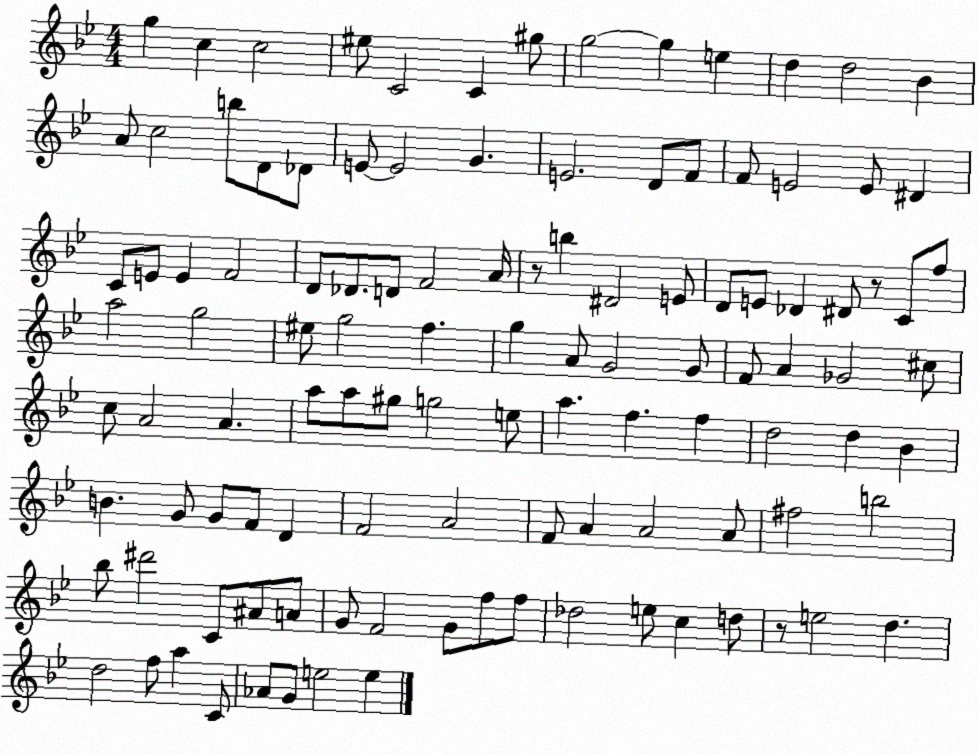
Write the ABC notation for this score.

X:1
T:
M:4/4
L:1/8
K:Bb
g2 c2 c4 | ^e C4 C2 ^g | g4- g2 =e2 | d2 d4 B2 |
A c4 =b D _D | =E- =E4 G3 | =E6 D F | F =E4 =E ^D2 |
C =E =E2 F4 | D _D3/2 =D F4 A/2 | z =b2 ^D4 =E | D =E _D2 ^D z C f |
a4 g4 | ^e g4 f3 | g2 A G4 G | F A2 _G4 ^c |
c A4 A3 | a a ^g =g4 =e | a3 f3 f2 | d4 d2 B2 |
=B3 G G F D2 | F4 A4 | F A2 A4 A | ^f4 =b4 |
b ^d'4 C ^A =A | G F4 G f f | _d4 =e c2 =d | z =e4 d3 |
d4 f a2 C | _A G =e4 =e2 |]